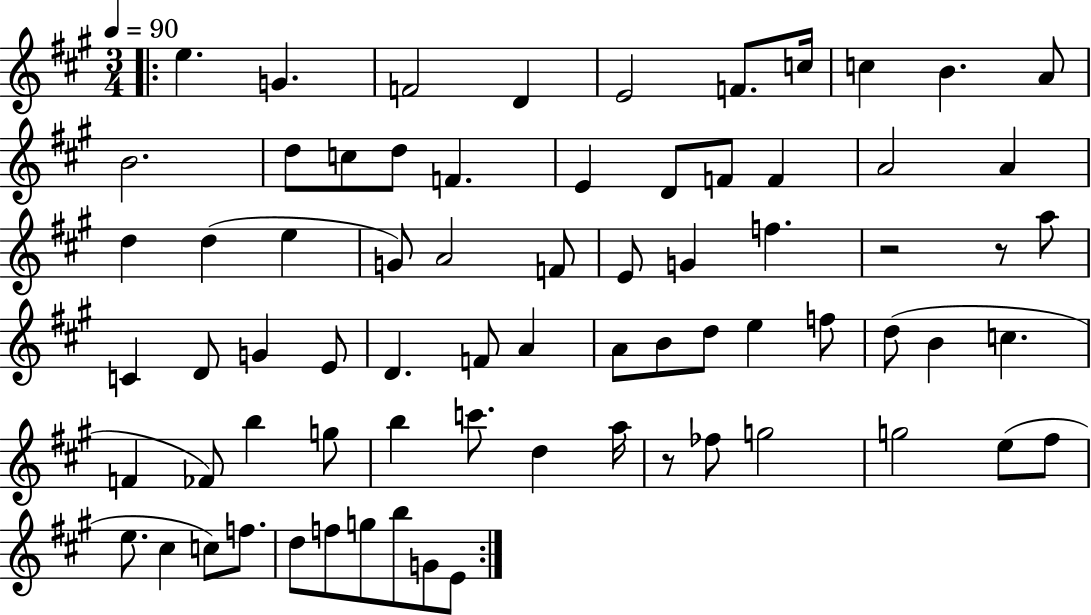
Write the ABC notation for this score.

X:1
T:
M:3/4
L:1/8
Q:1/4=90
K:A
|: e3 =G3 | =F4 D2 | E4 =F3/2 =c/2 | =c2 B3 A |
B6 | d =c d =F3 | E2 D =F =F2 | A4 A2 |
d2 (d2 e2 | =G) A4 =F | E =G2 =f3 | z4 z a |
=C2 D =G2 E | D3 =F A2 | A B d e2 =f | (d B2 =c3 |
=F2 _F) b2 =g | b2 =c'3/2 d2 a/2 | z _f =g4 | =g4 (e f |
e3/2 c2 =c) =f3/2 | d =f =g b =G E :|